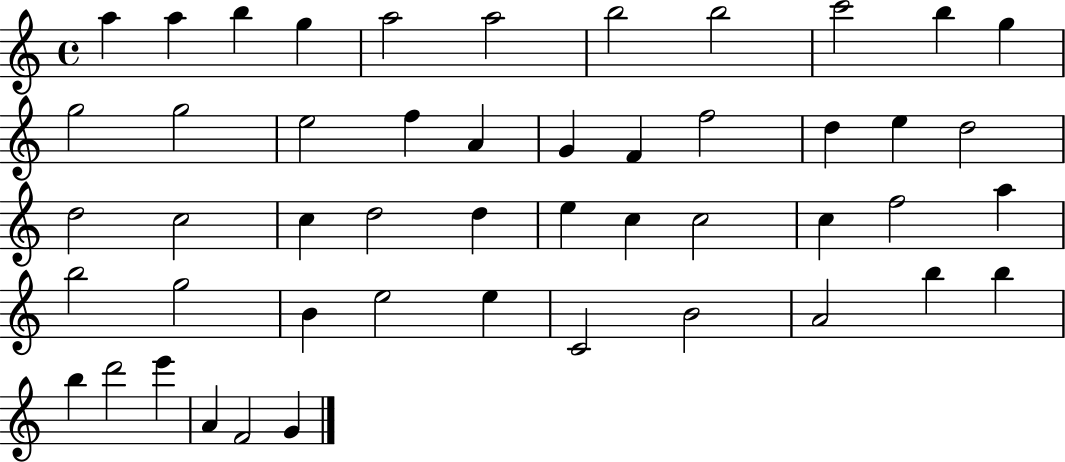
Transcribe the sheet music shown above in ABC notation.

X:1
T:
M:C
L:1/8
K:C
a2 a2 b2 g2 | a4 a4 | b4 b4 | c'4 b2 g2 |
g4 g4 | e4 f2 A2 | G2 F2 f4 | d2 e2 d4 |
d4 c4 | c2 d4 d2 | e2 c2 c4 | c2 f4 a2 |
b4 g4 | B2 e4 e2 | C4 B4 | A4 b2 b2 |
b2 d'4 e'2 | A2 F4 G2 |]